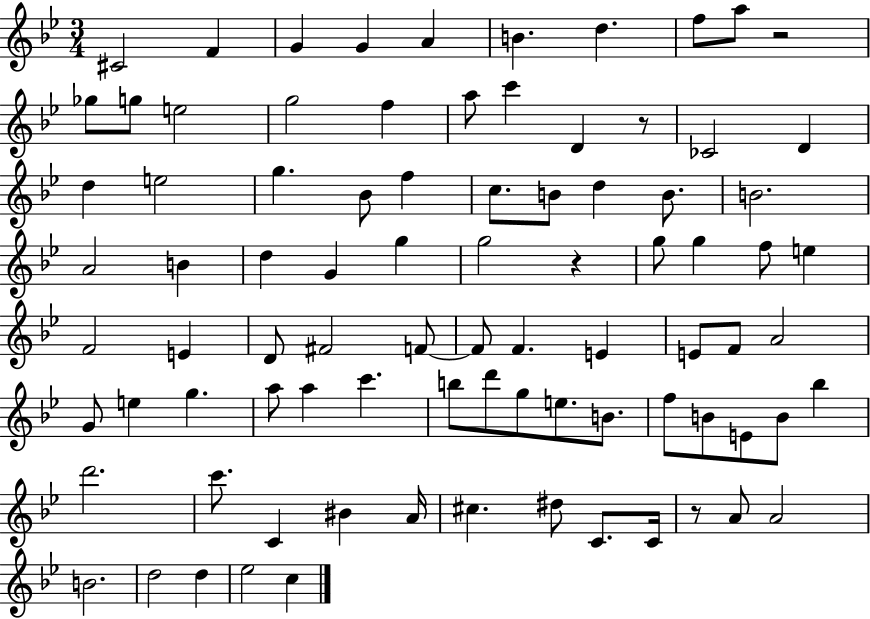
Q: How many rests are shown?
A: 4